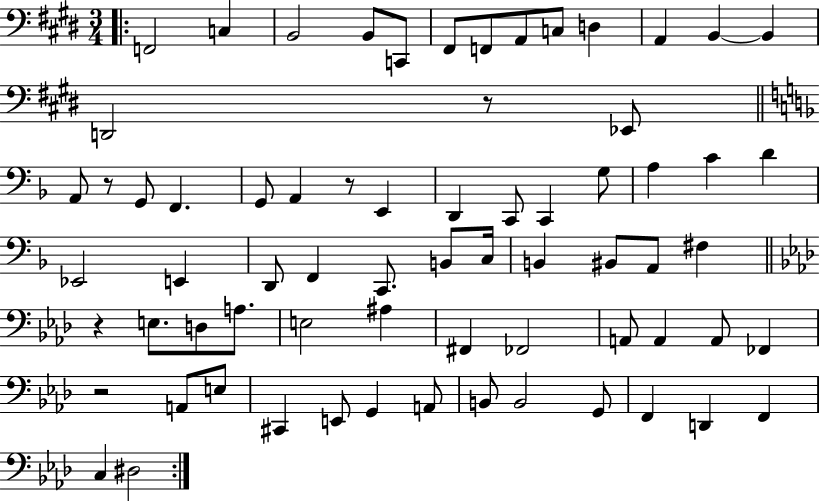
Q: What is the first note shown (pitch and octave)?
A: F2